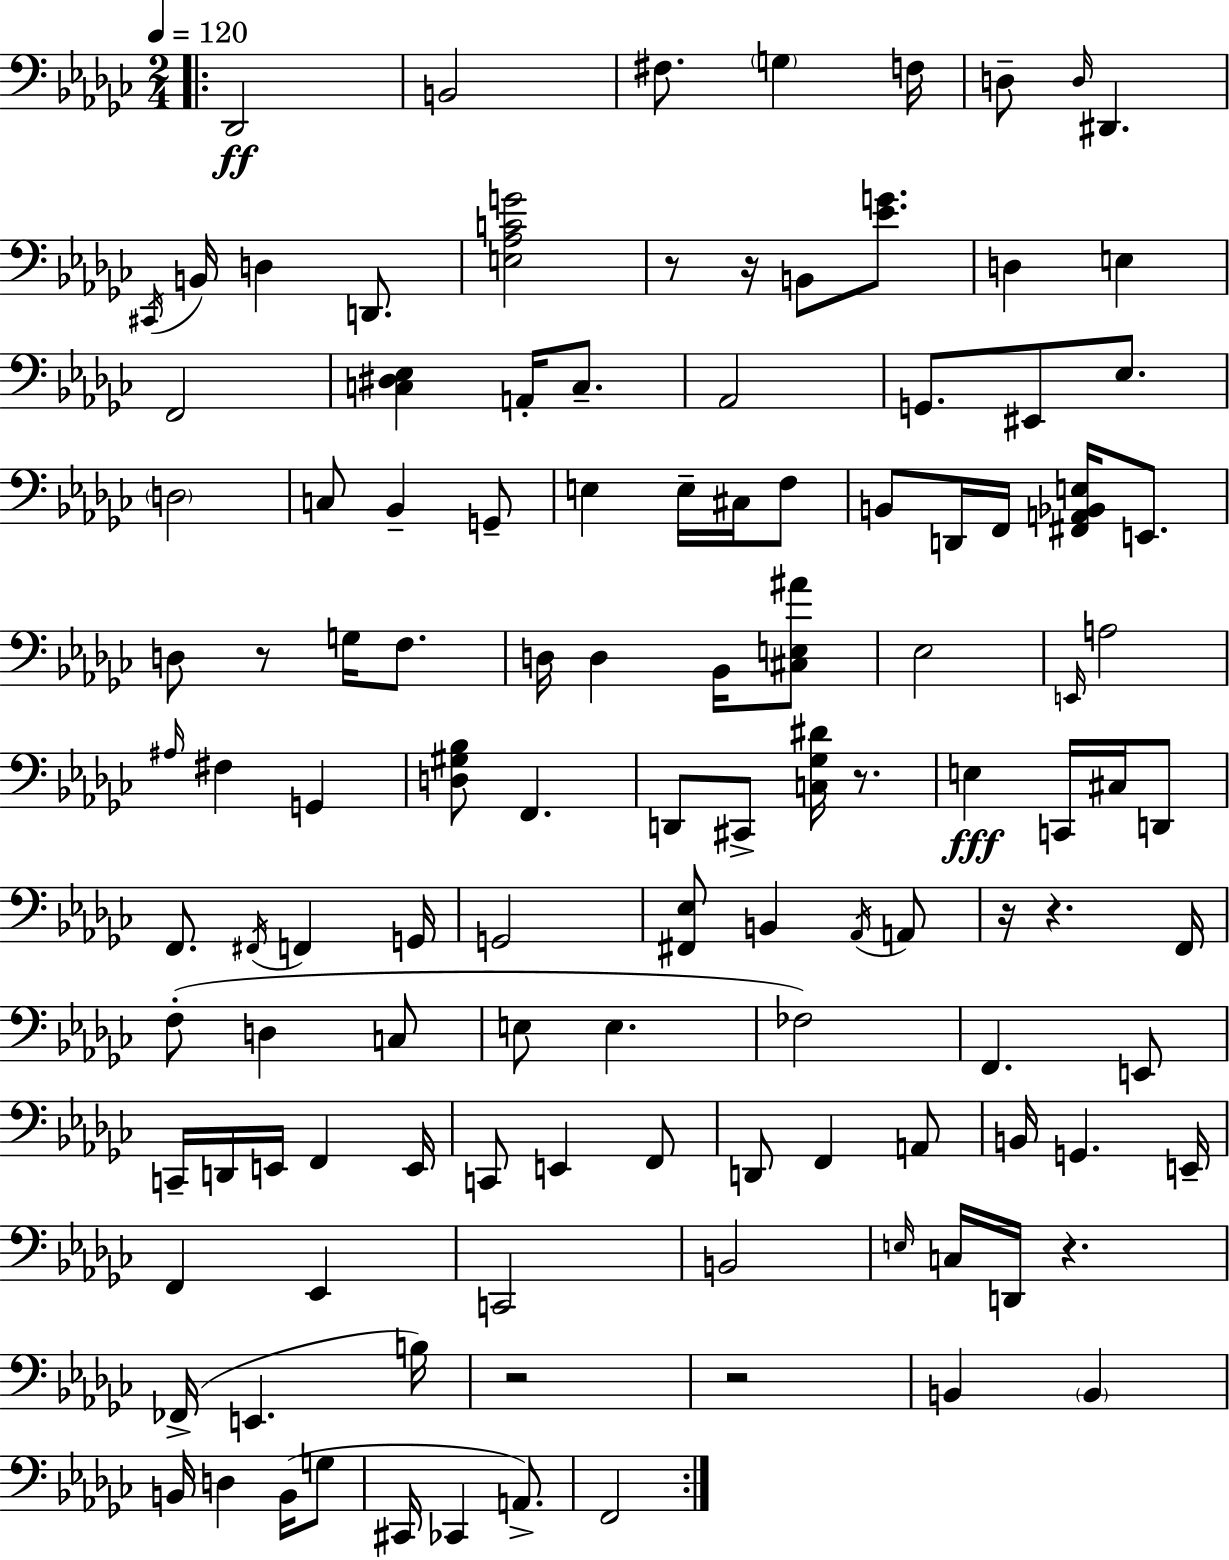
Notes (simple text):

Db2/h B2/h F#3/e. G3/q F3/s D3/e {D3/s} D#2/q. {C#2/s} B2/s D3/q D2/e. [E3,Ab3,C4,G4]/h R/e R/s B2/e [Eb4,G4]/e. D3/q E3/q F2/h [C3,D#3,Eb3]/q A2/s C3/e. Ab2/h G2/e. E#2/e Eb3/e. D3/h C3/e Bb2/q G2/e E3/q E3/s C#3/s F3/e B2/e D2/s F2/s [F#2,A2,Bb2,E3]/s E2/e. D3/e R/e G3/s F3/e. D3/s D3/q Bb2/s [C#3,E3,A#4]/e Eb3/h {E2/s} A3/h {A#3/s} F#3/q G2/q [D3,G#3,Bb3]/e F2/q. D2/e C#2/e [C3,Gb3,D#4]/s R/e. E3/q C2/s C#3/s D2/e F2/e. {F#2/s} F2/q G2/s G2/h [F#2,Eb3]/e B2/q {Ab2/s} A2/e R/s R/q. F2/s F3/e D3/q C3/e E3/e E3/q. Fb3/h F2/q. E2/e C2/s D2/s E2/s F2/q E2/s C2/e E2/q F2/e D2/e F2/q A2/e B2/s G2/q. E2/s F2/q Eb2/q C2/h B2/h {E3/s} C3/s D2/s R/q. Fb2/s E2/q. B3/s R/h R/h B2/q B2/q B2/s D3/q B2/s G3/e C#2/s Cb2/q A2/e. F2/h